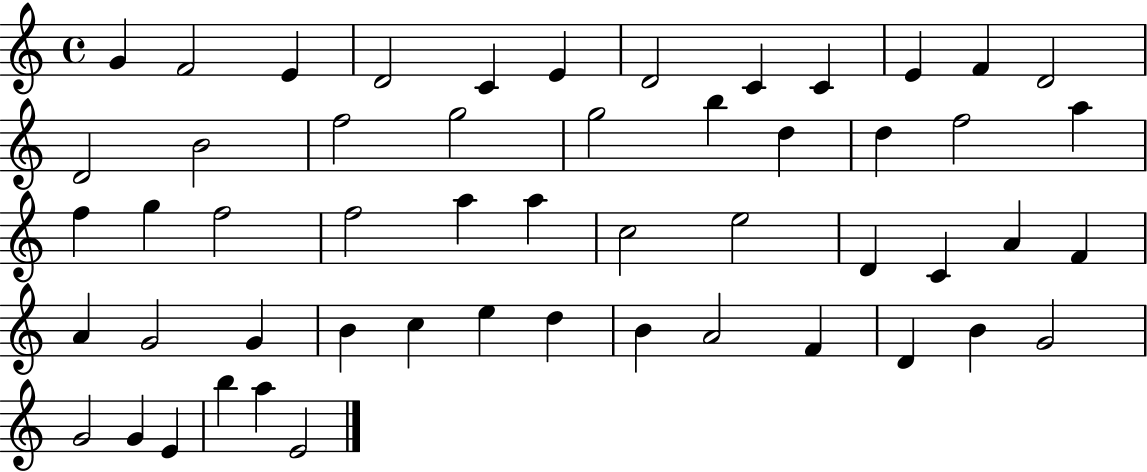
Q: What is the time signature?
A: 4/4